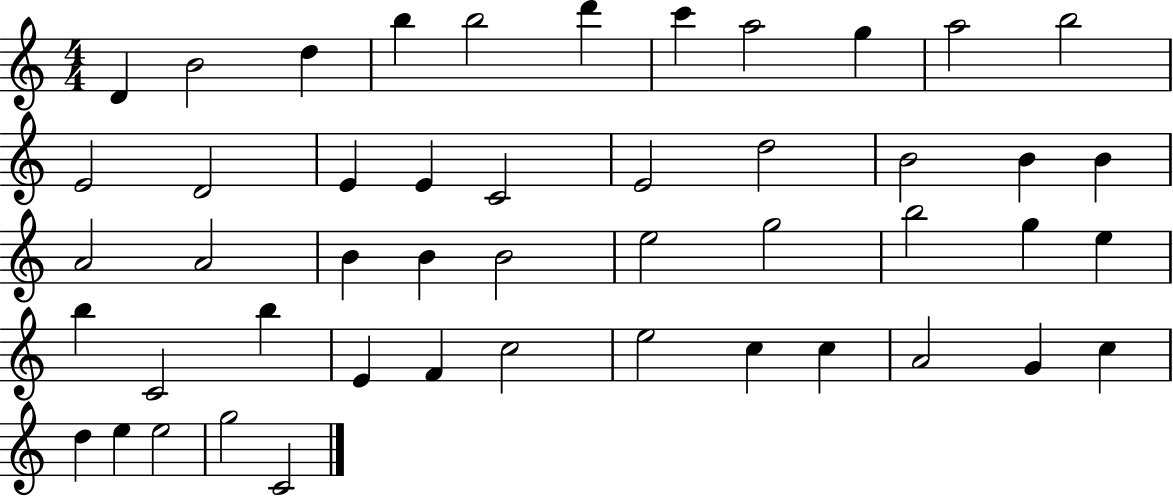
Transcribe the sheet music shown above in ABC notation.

X:1
T:
M:4/4
L:1/8
K:C
D2 B4 d2 | b2 b4 d'2 | c'2 a4 g2 | a4 b4 |
E4 D4 | E2 E2 C4 | E4 d4 | B4 B2 B2 |
A4 A4 | B2 B2 B4 | e4 g4 | b4 g2 e2 |
b2 C4 b2 | E2 F2 c4 | e4 c2 c2 | A4 G2 c2 |
d2 e2 e4 | g4 C4 |]